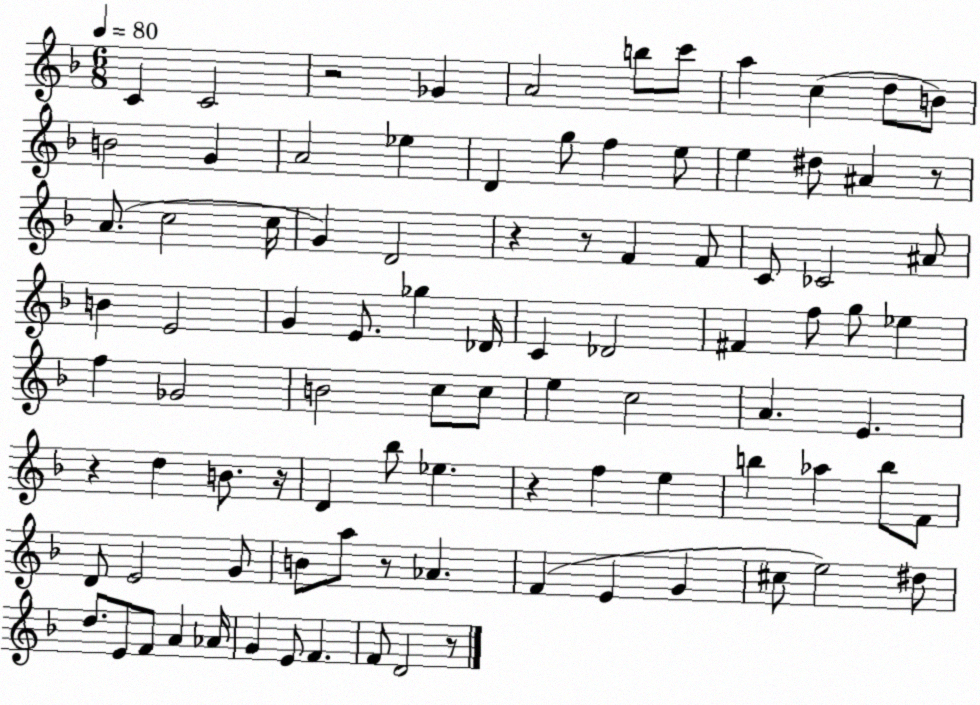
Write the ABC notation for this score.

X:1
T:
M:6/8
L:1/8
Q:1/4=80
K:F
C2 C4 | z4 _G2 | A4 =b c' | a2 (c2 d =B) |
=B4 G2 | A4 _e2 | D2 g f2 e | e2 ^d ^A2 z |
(A3/2 c4 c/2 | G2) D4 | z2 z F2 F | C _C4 ^A |
=B2 E4 | G2 E3/2 _g2 _D/2 | C2 _D4 | ^F2 =f g _e2 |
f2 _G4 | =B4 c c | e2 c4 | A3 E3 |
z2 d2 =B3/2 z/2 | D2 b _e3 | z2 f2 e2 | =b2 _a2 =b F |
D E4 G | =B a z _A3 | (F2 E2 G2 | ^c e4) ^d |
d3/2 E F A2 _A/2 | G2 E F3 | F D4 z |]